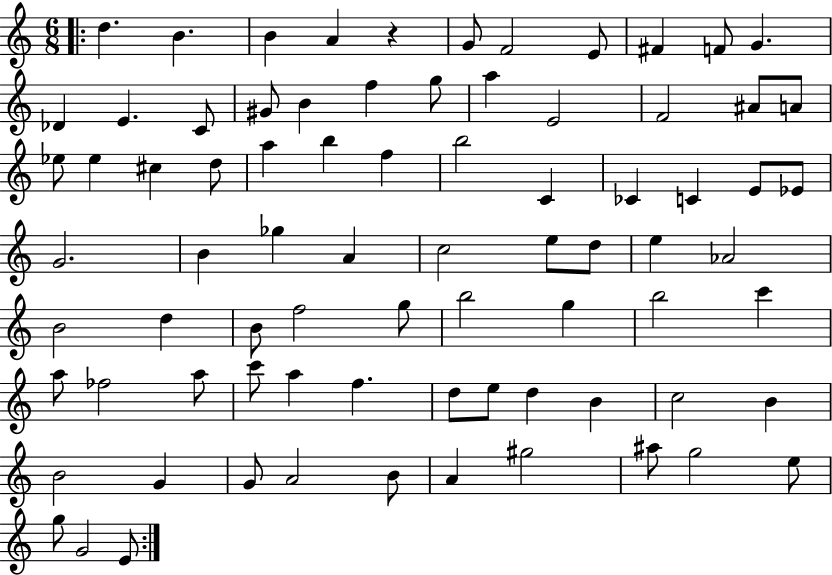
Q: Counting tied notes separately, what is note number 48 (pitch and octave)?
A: F5